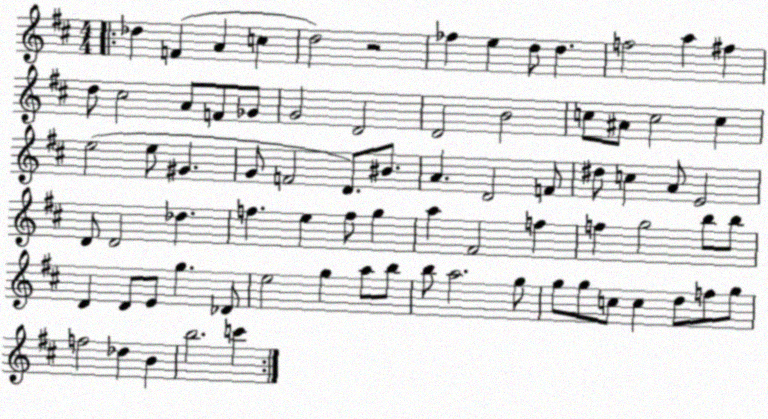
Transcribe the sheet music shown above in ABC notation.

X:1
T:
M:4/4
L:1/8
K:D
|: _d2 (=F2 A2 =c2 | d4) z4 | _f2 e2 d d3 | =f4 a2 ^f2 |
d c4 A =F _G | G4 D4 | D4 B4 | =c ^A =c4 =c2 |
(e4 e ^G3 | G =F4 D3/2) ^B3/2 | A3 D4 =F | ^d =c2 A E4 |
D D4 _d3 | =f3 e2 =f g2 | a2 F4 =f2 | =f2 g4 b b |
D2 D E g3 _D | e4 g2 a b | b a6 g | g g =c =c2 d =f g |
=f4 _d2 B2 | b6 =c'2 :|